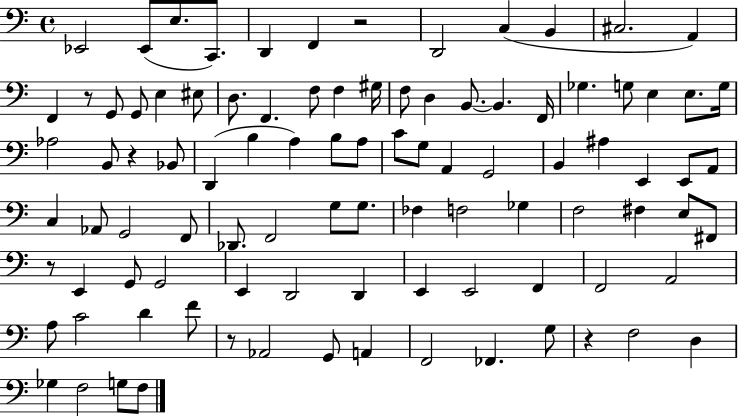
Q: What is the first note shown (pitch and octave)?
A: Eb2